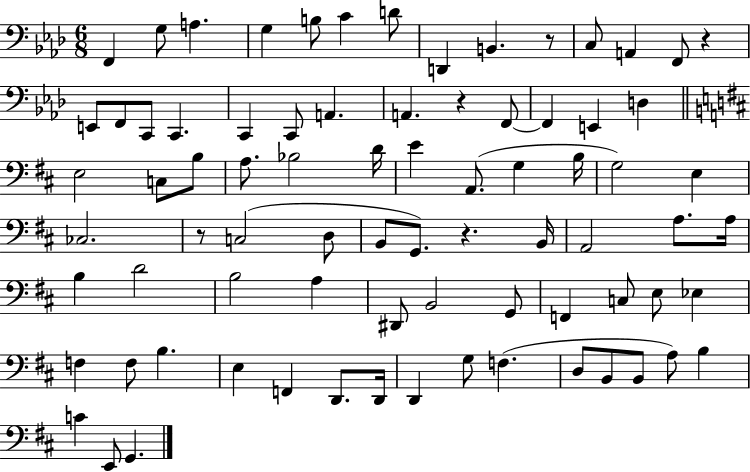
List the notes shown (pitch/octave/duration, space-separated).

F2/q G3/e A3/q. G3/q B3/e C4/q D4/e D2/q B2/q. R/e C3/e A2/q F2/e R/q E2/e F2/e C2/e C2/q. C2/q C2/e A2/q. A2/q. R/q F2/e F2/q E2/q D3/q E3/h C3/e B3/e A3/e. Bb3/h D4/s E4/q A2/e. G3/q B3/s G3/h E3/q Cb3/h. R/e C3/h D3/e B2/e G2/e. R/q. B2/s A2/h A3/e. A3/s B3/q D4/h B3/h A3/q D#2/e B2/h G2/e F2/q C3/e E3/e Eb3/q F3/q F3/e B3/q. E3/q F2/q D2/e. D2/s D2/q G3/e F3/q. D3/e B2/e B2/e A3/e B3/q C4/q E2/e G2/q.